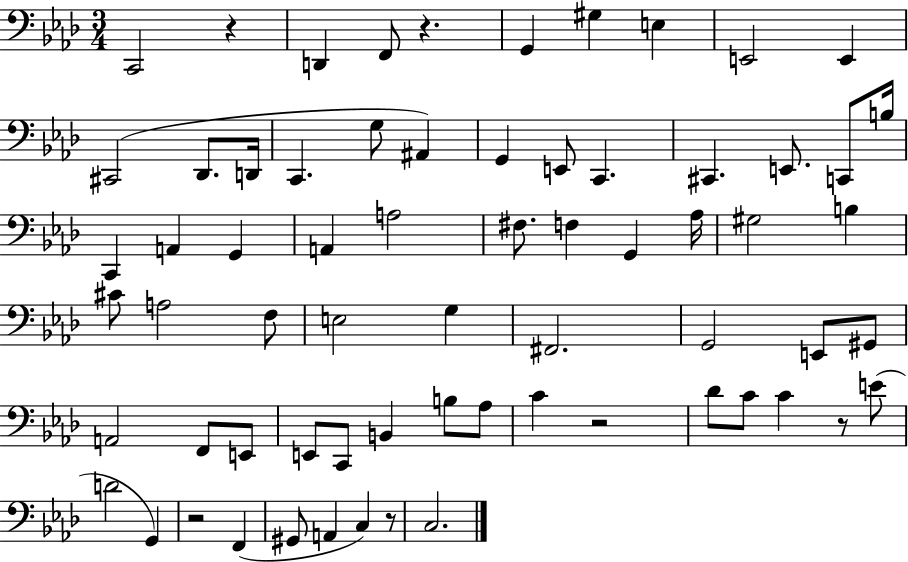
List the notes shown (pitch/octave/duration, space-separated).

C2/h R/q D2/q F2/e R/q. G2/q G#3/q E3/q E2/h E2/q C#2/h Db2/e. D2/s C2/q. G3/e A#2/q G2/q E2/e C2/q. C#2/q. E2/e. C2/e B3/s C2/q A2/q G2/q A2/q A3/h F#3/e. F3/q G2/q Ab3/s G#3/h B3/q C#4/e A3/h F3/e E3/h G3/q F#2/h. G2/h E2/e G#2/e A2/h F2/e E2/e E2/e C2/e B2/q B3/e Ab3/e C4/q R/h Db4/e C4/e C4/q R/e E4/e D4/h G2/q R/h F2/q G#2/e A2/q C3/q R/e C3/h.